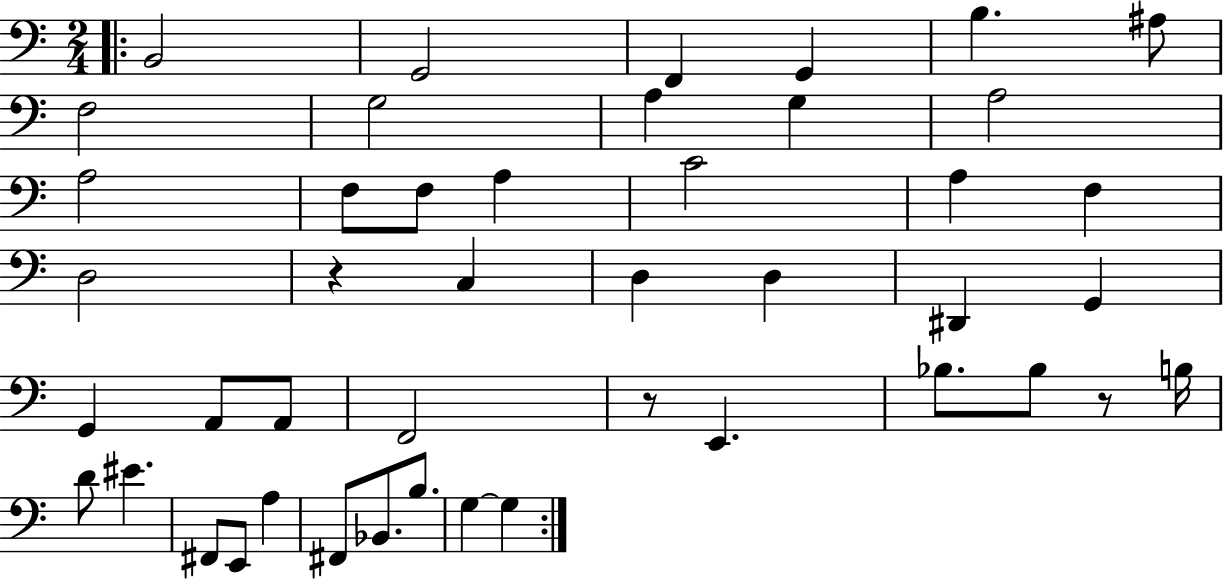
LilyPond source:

{
  \clef bass
  \numericTimeSignature
  \time 2/4
  \key c \major
  \repeat volta 2 { \bar ".|:" b,2 | g,2 | f,4 g,4 | b4. ais8 | \break f2 | g2 | a4 g4 | a2 | \break a2 | f8 f8 a4 | c'2 | a4 f4 | \break d2 | r4 c4 | d4 d4 | dis,4 g,4 | \break g,4 a,8 a,8 | f,2 | r8 e,4. | bes8. bes8 r8 b16 | \break d'8 eis'4. | fis,8 e,8 a4 | fis,8 bes,8. b8. | g4~ g4 | \break }
}